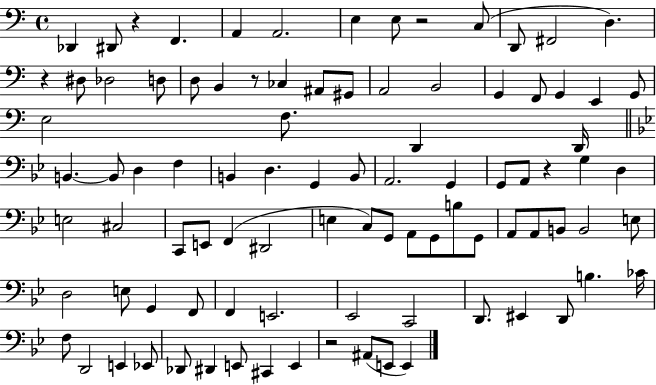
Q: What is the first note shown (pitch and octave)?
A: Db2